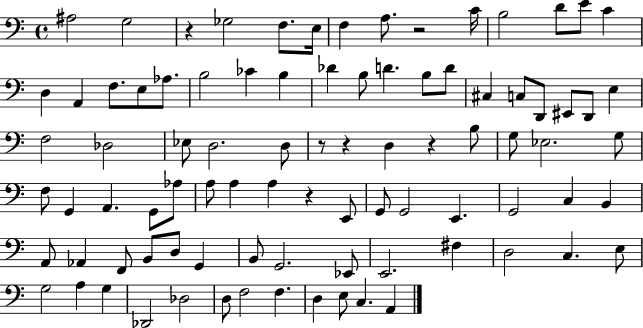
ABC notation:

X:1
T:
M:C
L:1/8
K:C clef=bass
^A,4 G,4 | z2 _G,4 F,3/2 E,/2 | F,2 A,3/2 z4 C/2 | B,4 D E C2 |
D,2 A,,2 F,3/2 E, _A,3/2 | B,4 _C2 B,2 | _D2 B, =D3 B, =D | ^C,2 =C, D,, ^E,, D,, =E,2 |
F,4 _D,4 | _E, D,6 D, | z z2 D,2 z2 B, | G, _E,6 G, |
F, G,,2 A,,3 G,, _A, | A, A,2 A,2 z2 E,, | G,, G,,4 E,,3 | G,,4 C,2 B,,2 |
A,, _A,,2 F,, B,, D, G,,2 | B,, G,,6 _E,, | E,,6 ^F,2 | D,4 C,3 E, |
G,4 A,2 G,2 | _D,,4 _D,4 | D, F,4 F,3 | D,2 E, C,3 A,,2 |]